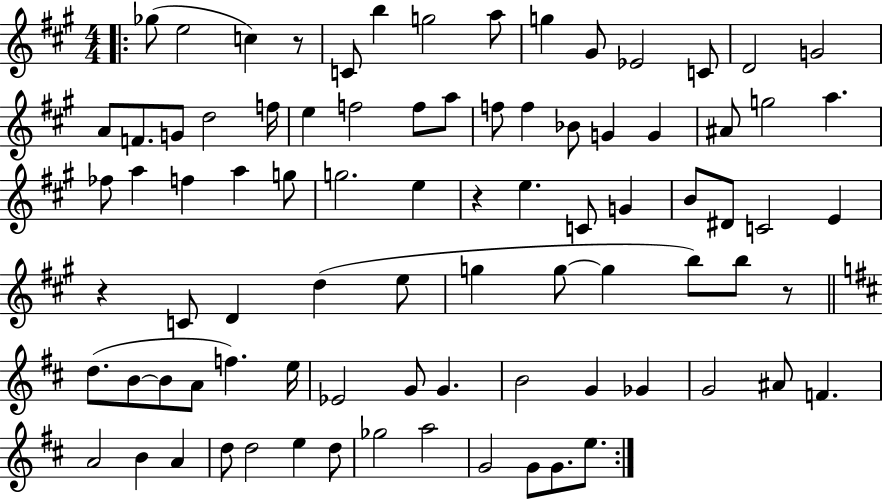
Gb5/e E5/h C5/q R/e C4/e B5/q G5/h A5/e G5/q G#4/e Eb4/h C4/e D4/h G4/h A4/e F4/e. G4/e D5/h F5/s E5/q F5/h F5/e A5/e F5/e F5/q Bb4/e G4/q G4/q A#4/e G5/h A5/q. Fb5/e A5/q F5/q A5/q G5/e G5/h. E5/q R/q E5/q. C4/e G4/q B4/e D#4/e C4/h E4/q R/q C4/e D4/q D5/q E5/e G5/q G5/e G5/q B5/e B5/e R/e D5/e. B4/e B4/e A4/e F5/q. E5/s Eb4/h G4/e G4/q. B4/h G4/q Gb4/q G4/h A#4/e F4/q. A4/h B4/q A4/q D5/e D5/h E5/q D5/e Gb5/h A5/h G4/h G4/e G4/e. E5/e.